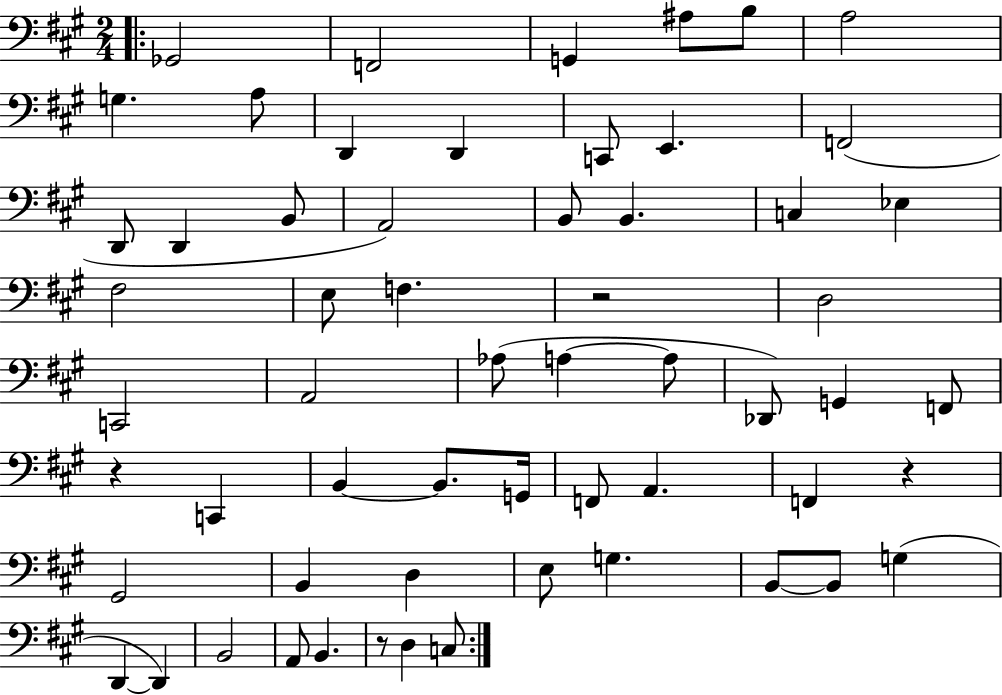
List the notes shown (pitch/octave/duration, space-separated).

Gb2/h F2/h G2/q A#3/e B3/e A3/h G3/q. A3/e D2/q D2/q C2/e E2/q. F2/h D2/e D2/q B2/e A2/h B2/e B2/q. C3/q Eb3/q F#3/h E3/e F3/q. R/h D3/h C2/h A2/h Ab3/e A3/q A3/e Db2/e G2/q F2/e R/q C2/q B2/q B2/e. G2/s F2/e A2/q. F2/q R/q G#2/h B2/q D3/q E3/e G3/q. B2/e B2/e G3/q D2/q D2/q B2/h A2/e B2/q. R/e D3/q C3/e